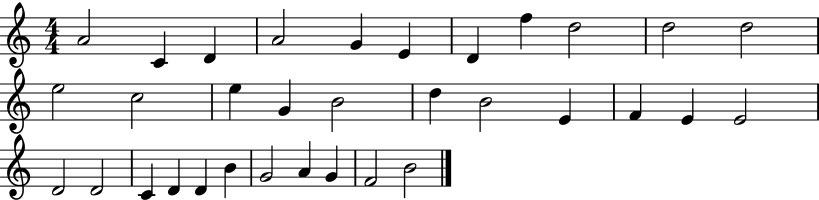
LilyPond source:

{
  \clef treble
  \numericTimeSignature
  \time 4/4
  \key c \major
  a'2 c'4 d'4 | a'2 g'4 e'4 | d'4 f''4 d''2 | d''2 d''2 | \break e''2 c''2 | e''4 g'4 b'2 | d''4 b'2 e'4 | f'4 e'4 e'2 | \break d'2 d'2 | c'4 d'4 d'4 b'4 | g'2 a'4 g'4 | f'2 b'2 | \break \bar "|."
}